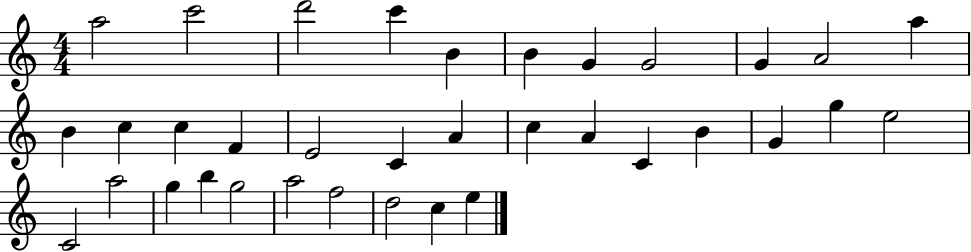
X:1
T:
M:4/4
L:1/8
K:C
a4 c'4 | d'4 c'2 B2 | B2 G2 G4 | G2 A4 a2 |
B2 c2 c2 F2 | E4 C2 A2 | c2 A2 C2 B2 | G2 g2 e4 |
C4 a4 | g2 b2 g4 | a4 f4 | d4 c2 e2 |]